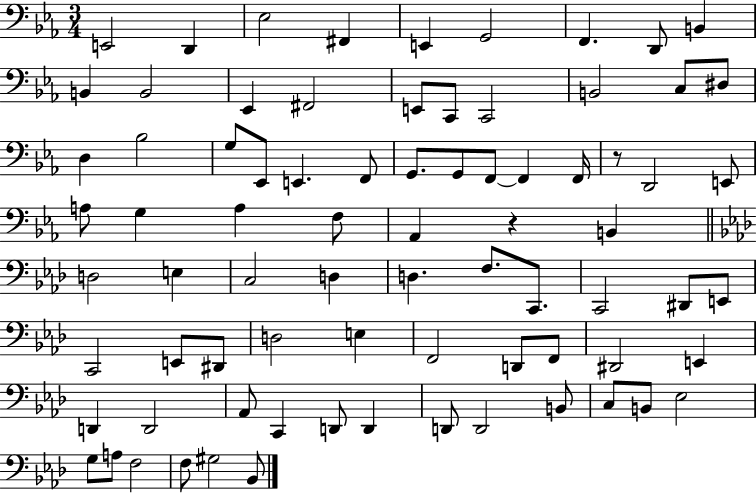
{
  \clef bass
  \numericTimeSignature
  \time 3/4
  \key ees \major
  e,2 d,4 | ees2 fis,4 | e,4 g,2 | f,4. d,8 b,4 | \break b,4 b,2 | ees,4 fis,2 | e,8 c,8 c,2 | b,2 c8 dis8 | \break d4 bes2 | g8 ees,8 e,4. f,8 | g,8. g,8 f,8~ f,4 f,16 | r8 d,2 e,8 | \break a8 g4 a4 f8 | aes,4 r4 b,4 | \bar "||" \break \key f \minor d2 e4 | c2 d4 | d4. f8. c,8. | c,2 dis,8 e,8 | \break c,2 e,8 dis,8 | d2 e4 | f,2 d,8 f,8 | dis,2 e,4 | \break d,4 d,2 | aes,8 c,4 d,8 d,4 | d,8 d,2 b,8 | c8 b,8 ees2 | \break g8 a8 f2 | f8 gis2 bes,8 | \bar "|."
}